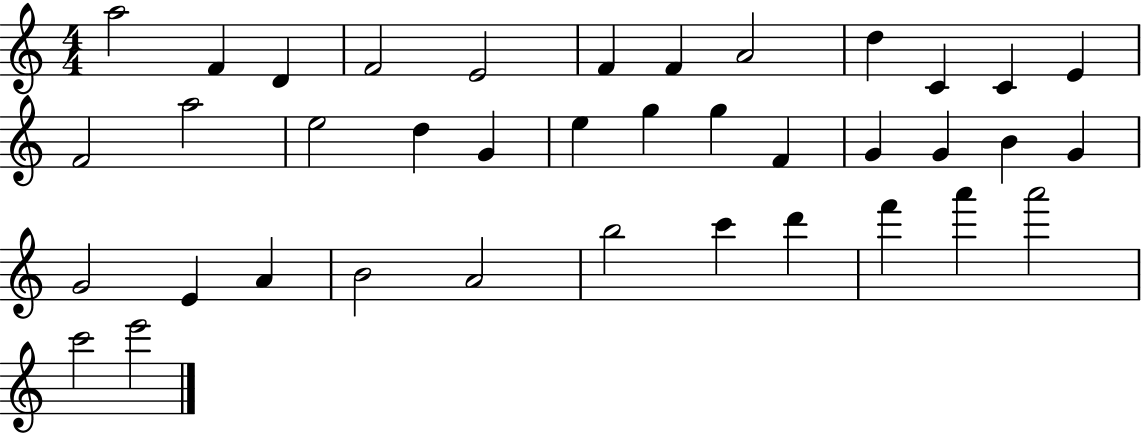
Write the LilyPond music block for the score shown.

{
  \clef treble
  \numericTimeSignature
  \time 4/4
  \key c \major
  a''2 f'4 d'4 | f'2 e'2 | f'4 f'4 a'2 | d''4 c'4 c'4 e'4 | \break f'2 a''2 | e''2 d''4 g'4 | e''4 g''4 g''4 f'4 | g'4 g'4 b'4 g'4 | \break g'2 e'4 a'4 | b'2 a'2 | b''2 c'''4 d'''4 | f'''4 a'''4 a'''2 | \break c'''2 e'''2 | \bar "|."
}